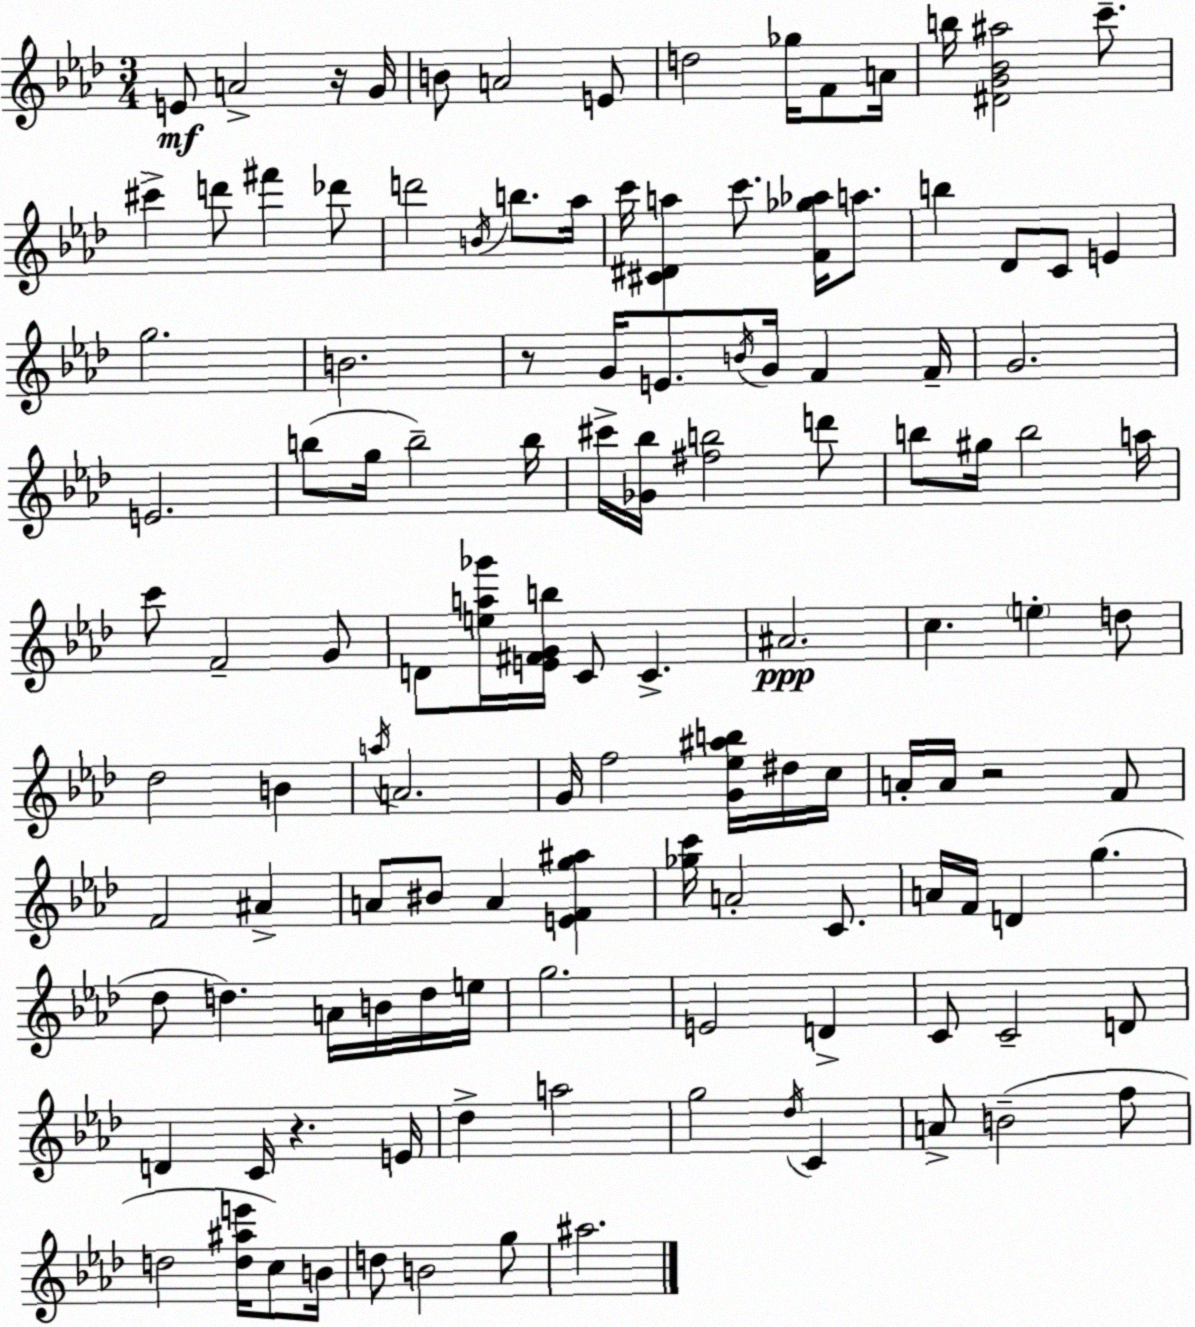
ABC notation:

X:1
T:
M:3/4
L:1/8
K:Ab
!mf!=E !accent!=A4 z/2 G/2 | =B =A4 =E | =d4 _g/2 F =A/2 | =b/2 [^DG_B^a]4 !tenuto!c'3/2 |
!accent!^c'2 =d' ^f'2 _d' | =d'4 {/=B/2} =b3/2 a/2 | c'/2 [^C^D=a]2 =c'3/2 [F_g_a]/2 =a3/2 | =b2 D C =E2 |
g6 | =B6 | z G/2 =E3/2 {/=B/2} G/2 F2 !tenuto!F/2 | G6 |
=E6 | (=b g/2 !tenuto!=b4) =b/2 | !accent!^c'/2 [_Gb]/2 [^f=b]4 =d' | =b ^g/2 =b4 =a/2 |
c' !tenuto!F4 G | =D [=e=a_g']/2 [=E^F=G=b]/2 C !accent!C3 | !ppp!^A6 | c3 .=e2 =d |
d4 =B2 | {/=a/2} =A6 | G/2 f4 [Ge^a=b]/2 ^d/2 c/2 | .=A/2 =A/2 z4 F |
F4 !accent!^A2 | =A ^B =A2 [=EFg^a]2 | [_gc']/2 .=A4 C3/2 | =A/2 F/2 =D2 (g3 |
d =d3) =A/2 =B/2 =d/2 =e/2 | g6 | =E4 !accent!=D2 | C !tenuto!C4 =D |
=D2 C/2 z3 =E/2 | !accent!d2 =a4 | g4 {/d/2} C2 | !accent!=A (!tenuto!=B4 f |
=d4 [=d^a=e']/2 c) =B/2 | =d =B4 g | ^a6 |]